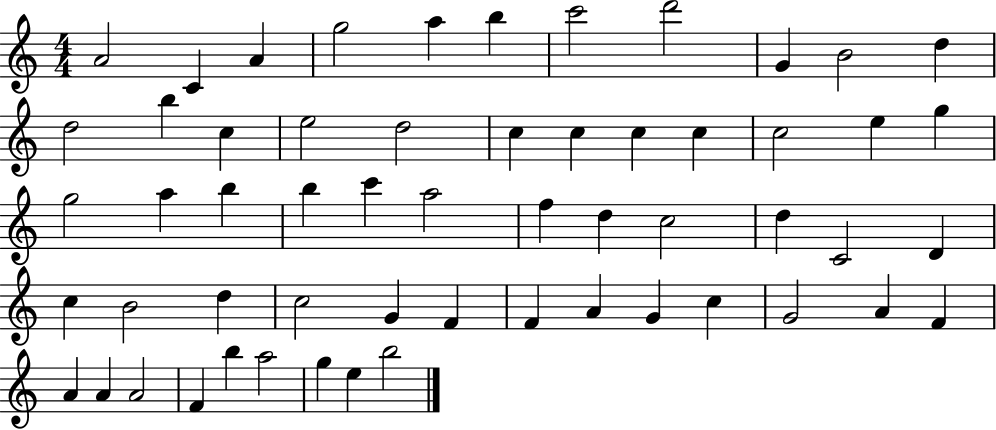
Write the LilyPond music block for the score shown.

{
  \clef treble
  \numericTimeSignature
  \time 4/4
  \key c \major
  a'2 c'4 a'4 | g''2 a''4 b''4 | c'''2 d'''2 | g'4 b'2 d''4 | \break d''2 b''4 c''4 | e''2 d''2 | c''4 c''4 c''4 c''4 | c''2 e''4 g''4 | \break g''2 a''4 b''4 | b''4 c'''4 a''2 | f''4 d''4 c''2 | d''4 c'2 d'4 | \break c''4 b'2 d''4 | c''2 g'4 f'4 | f'4 a'4 g'4 c''4 | g'2 a'4 f'4 | \break a'4 a'4 a'2 | f'4 b''4 a''2 | g''4 e''4 b''2 | \bar "|."
}